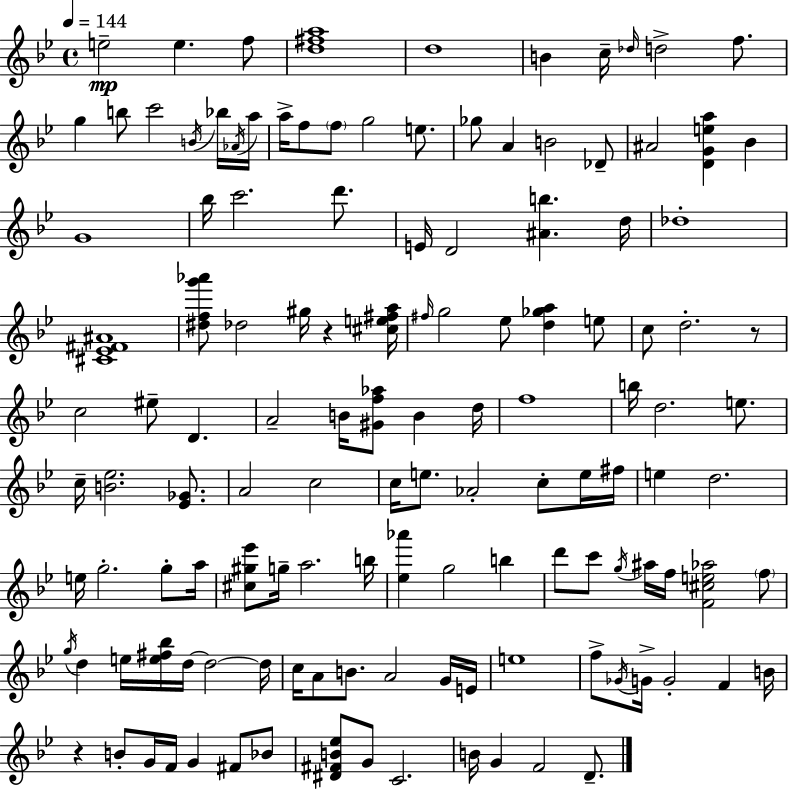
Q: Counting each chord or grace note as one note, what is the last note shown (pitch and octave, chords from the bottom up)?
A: D4